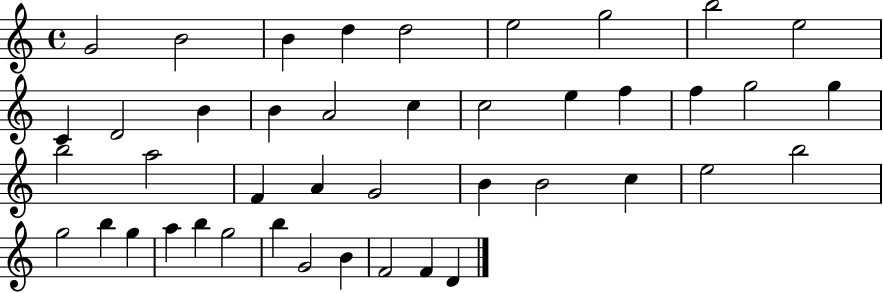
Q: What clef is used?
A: treble